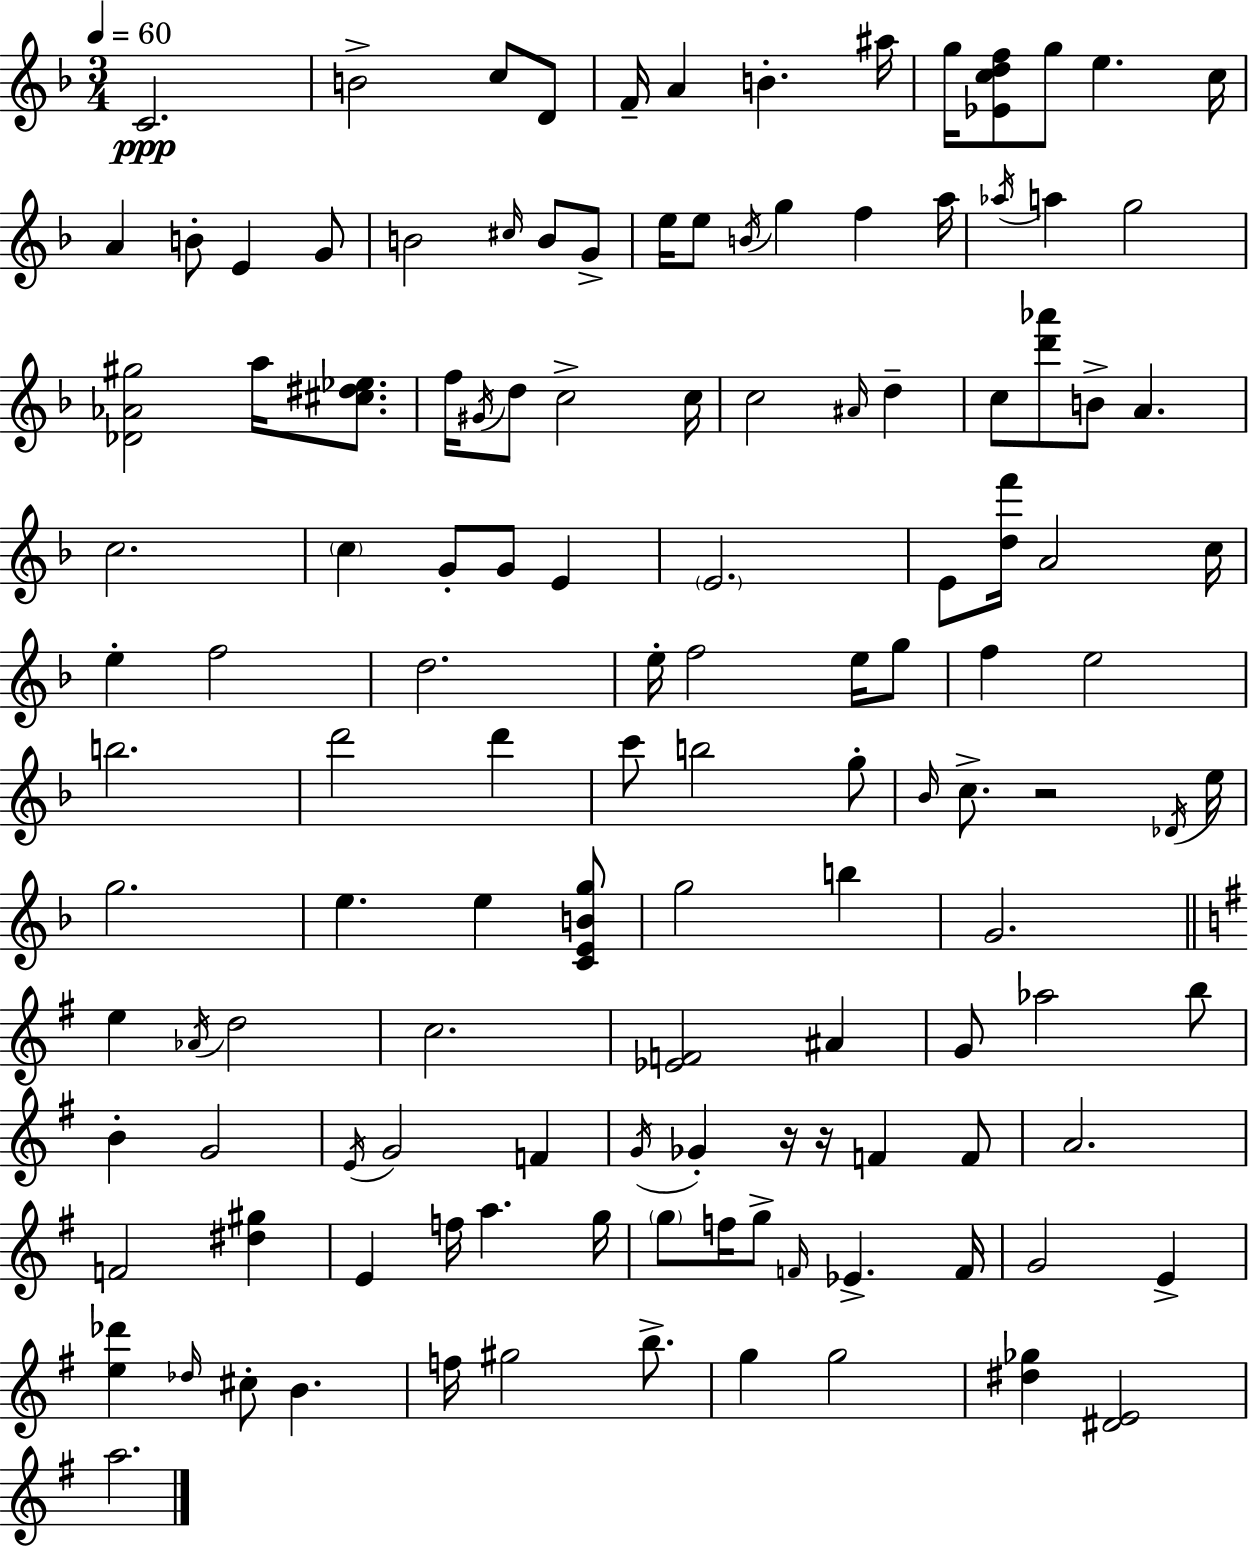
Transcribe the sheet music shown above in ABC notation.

X:1
T:
M:3/4
L:1/8
Q:1/4=60
K:Dm
!ppp!C6 | !accent!=B4 c D | !tenuto!F/2 A2 .=B3 ^a/2 | g/2 [_Ecdf] g =e3 c/2 |
A2 .=B E2 G | =B4 {^c/2} =B !accent!G | e/2 e {/=B/2} g2 f2 a/2 | {/_a/2} =a2 g4 |
[_D_A^g]4 =a/2 [^c^d_e]3/2 | f/2 {/^G/2} d !accent!c4 c/2 | c4 {^A/2} !tenuto!d2 | c [d'_a'] !accent!=B =A3 |
c6 | c2 .G G E2 | E6 | E [df']/2 A4 c/2 |
.e2 f4 | d6 | .e/2 f4 e/2 g | f2 e4 |
=b6 | d'4 d'2 | c' =b4 .g | {B/2} !accent!c3/2 z4 {/_D/2} e/2 |
g6 | e3 e2 [CE=Bg] | g4 =b2 | G6 ||
K:G
e2 {/_A/2} d4 | c6 | [_E=F]4 ^A2 | G _a4 b |
.B2 G4 | {/E/2} G4 =F2 | {/G/2} ._G2 z/2 z/2 =F2 =F | A6 |
=F4 [^d^g]2 | E2 =f/2 a3 g/2 | g =f/2 !accent!g {=F/2} !accent!_E3 =F/2 | G4 !accent!E2 |
[e_d']2 {_d/2} .^c B3 | =f/2 ^g4 !accent!b3/2 | g2 g4 | [^d_g]2 [^DE]4 |
a6 |]